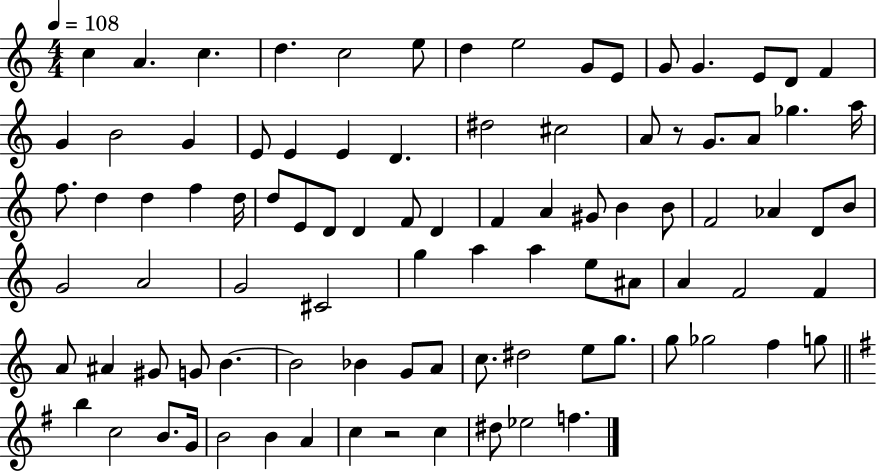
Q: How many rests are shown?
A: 2